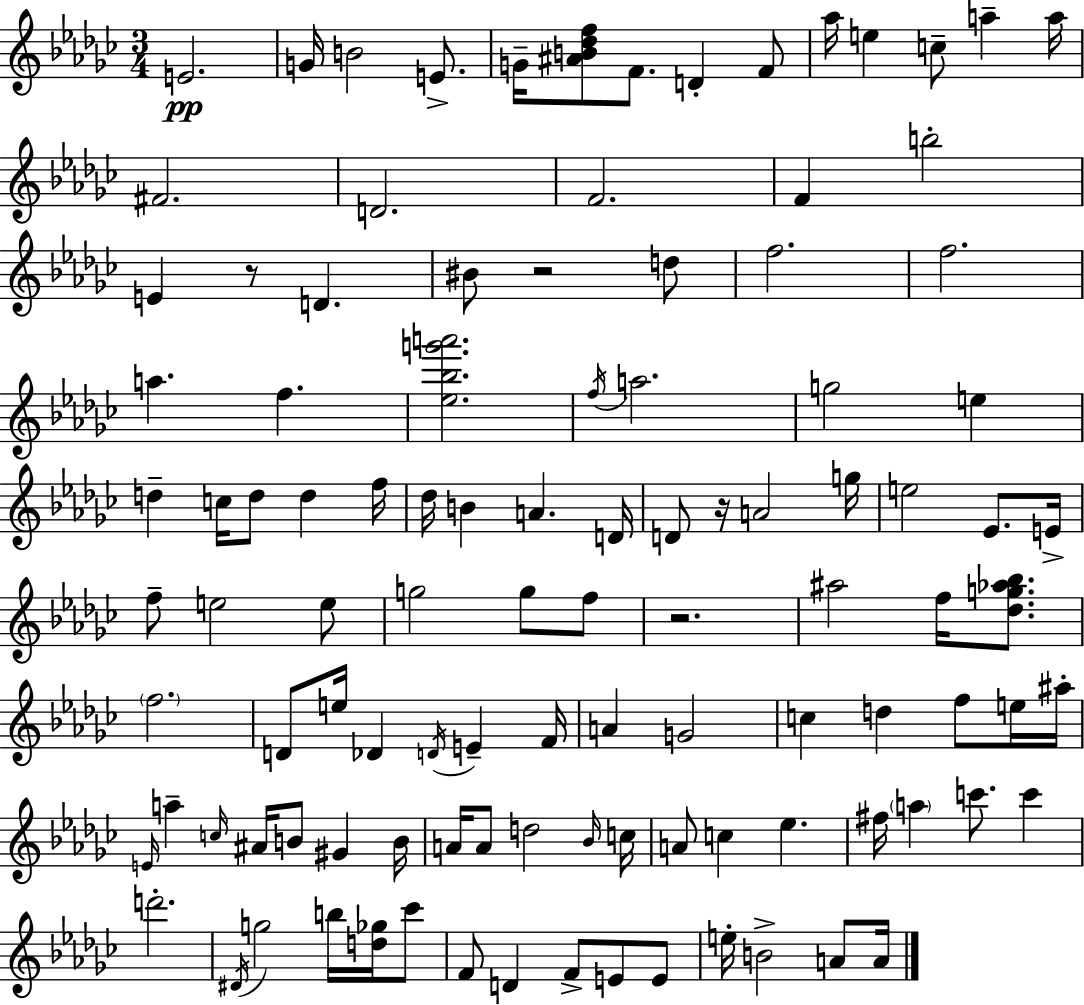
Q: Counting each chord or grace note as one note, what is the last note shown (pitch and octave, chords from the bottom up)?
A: A4